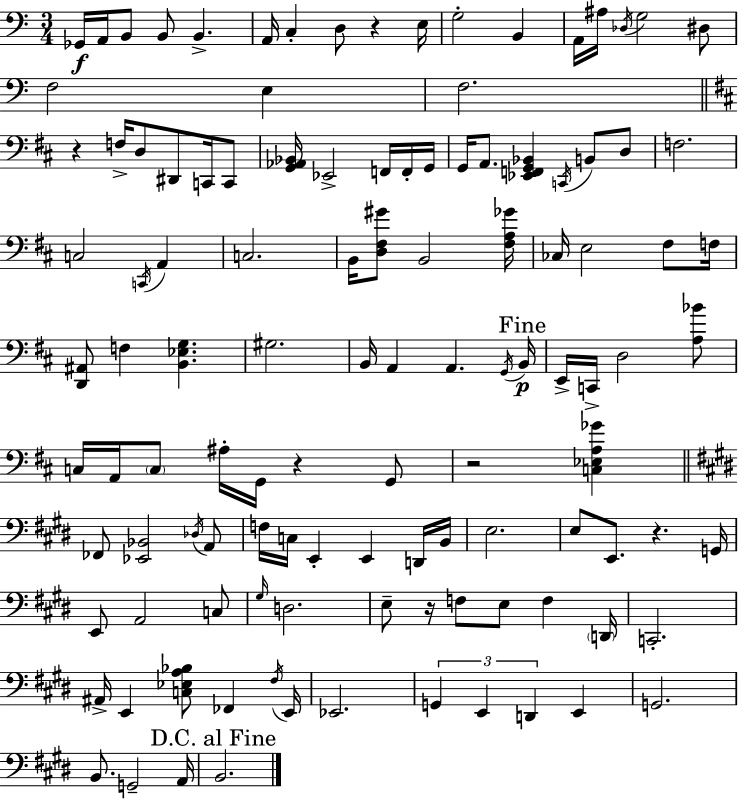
{
  \clef bass
  \numericTimeSignature
  \time 3/4
  \key c \major
  ges,16\f a,16 b,8 b,8 b,4.-> | a,16 c4-. d8 r4 e16 | g2-. b,4 | a,16 ais16 \acciaccatura { des16 } g2 dis8 | \break f2 e4 | f2. | \bar "||" \break \key b \minor r4 f16-> d8 dis,8 c,16 c,8 | <g, aes, bes,>16 ees,2-> f,16 f,16-. g,16 | g,16 a,8. <ees, f, g, bes,>4 \acciaccatura { c,16 } b,8 d8 | f2. | \break c2 \acciaccatura { c,16 } a,4 | c2. | b,16 <d fis gis'>8 b,2 <fis a ges'>16 | ces16 e2 fis8 f16 | \break <d, ais,>8 f4 <b, ees g>4. | gis2. | b,16 a,4 a,4. \acciaccatura { g,16 }\p b,16 | \once \override Score.RehearsalMark.break-visibility = #begin-of-line-invisible \once \override Score.RehearsalMark.self-alignment-X = #RIGHT \mark "Fine" e,16-> c,16-> d2 <a bes'>8 | \break c16 a,16 \parenthesize c8 ais16-. g,16 r4 g,8 | r2 <c ees a ges'>4 | \bar "||" \break \key e \major fes,8 <ees, bes,>2 \acciaccatura { des16 } a,8 | f16 c16 e,4-. e,4 d,16 b,16 | e2. | e8 e,8. r4. g,16 | \break e,8 a,2 c8 | \grace { gis16 } d2. | e8-- r16 f8 e8 f4 \parenthesize d,16 | c,2.-. | \break ais,16-> e,4 <c ees a bes>8 fes,4 \acciaccatura { fis16 } e,16 | ees,2. | \tuplet 3/2 { g,4 e,4 d,4 } e,4 | g,2. | \break b,8. g,2-- a,16 | b,2. | \once \override Score.RehearsalMark.break-visibility = #begin-of-line-invisible \once \override Score.RehearsalMark.self-alignment-X = #RIGHT \mark "D.C. al Fine" \bar "|."
}